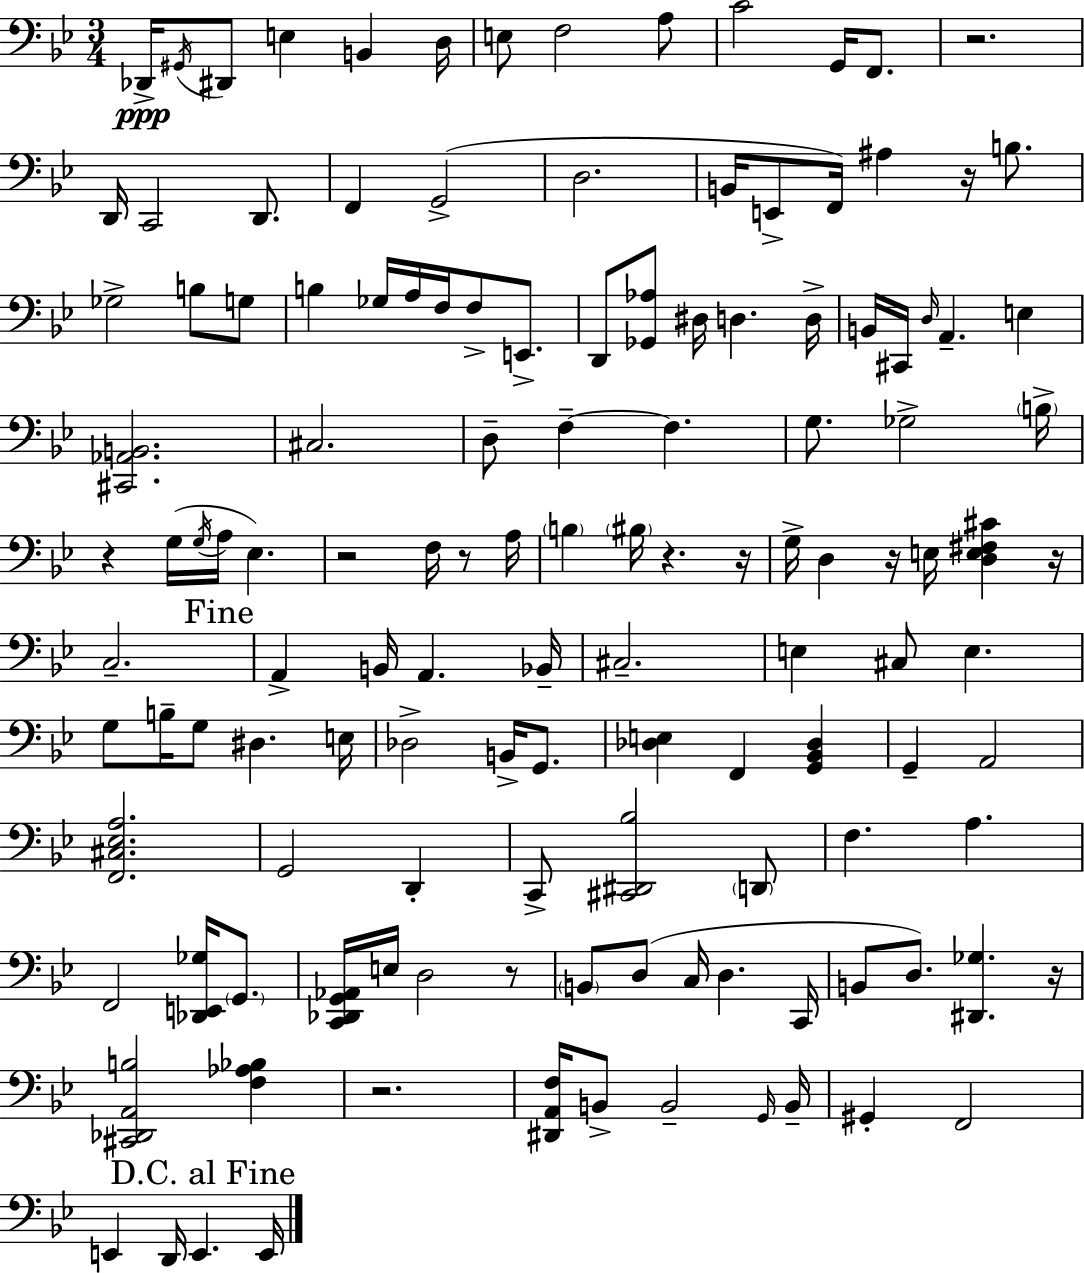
{
  \clef bass
  \numericTimeSignature
  \time 3/4
  \key bes \major
  des,16->\ppp \acciaccatura { gis,16 } dis,8 e4 b,4 d16 | e8 f2 a8 | c'2 g,16 f,8. | r2. | \break d,16 c,2 d,8. | f,4 g,2->( | d2. | b,16 e,8-> f,16) ais4 r16 b8. | \break ges2-> b8 g8 | b4 ges16 a16 f16 f8-> e,8.-> | d,8 <ges, aes>8 dis16 d4. d16-> | b,16 cis,16 \grace { d16 } a,4.-- e4 | \break <cis, aes, b,>2. | cis2. | d8-- f4--~ f4. | g8. ges2-> \parenthesize b16-> | \break r4 g16( \acciaccatura { g16 } a16 ees4.) | r2 f16 r8 a16 | \parenthesize b4 \parenthesize bis16 r4. r16 | g16-> d4 r16 e16 <d e fis cis'>4 r16 | \break c2.-- | \once \override Score.RehearsalMark.break-visibility = #begin-of-line-invisible \once \override Score.RehearsalMark.self-alignment-X = #RIGHT \mark "Fine" a,4-> b,16 a,4. bes,16-- | cis2.-- | e4 cis8 e4. | \break g8 b16-- g8 dis4. e16 | des2-> b,16-> g,8. | <des e>4 f,4 <g, bes, des>4 | g,4-- a,2 | \break <f, cis ees a>2. | g,2 d,4-. | c,8-> <cis, dis, bes>2 \parenthesize d,8 | f4. a4. | \break f,2 <des, e, ges>16 \parenthesize g,8. | <c, des, g, aes,>16 e16 d2 r8 | \parenthesize b,8 d8( c16 d4. c,16 | b,8 d8.) <dis, ges>4. r16 | \break <cis, des, a, b>2 <f aes bes>4 | r2. | <dis, a, f>16 b,8-> b,2-- \grace { g,16 } b,16-- | gis,4-. f,2 | \break e,4 d,16 e,4. e,16 | \once \override Score.RehearsalMark.break-visibility = #begin-of-line-invisible \once \override Score.RehearsalMark.self-alignment-X = #RIGHT \mark "D.C. al Fine" \bar "|."
}